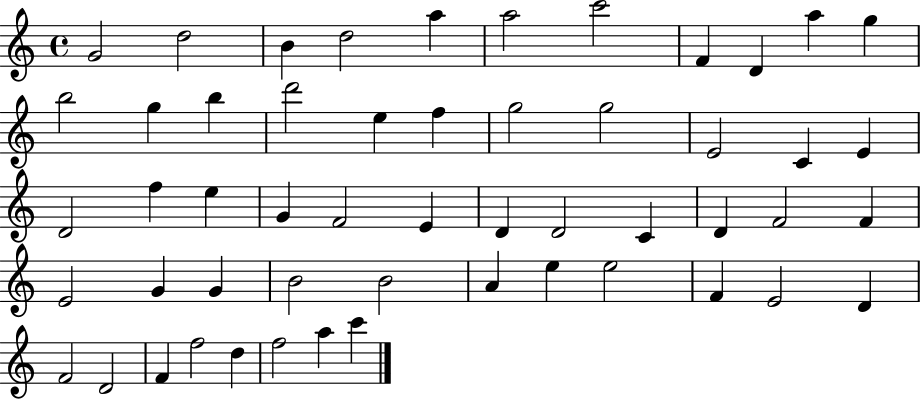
{
  \clef treble
  \time 4/4
  \defaultTimeSignature
  \key c \major
  g'2 d''2 | b'4 d''2 a''4 | a''2 c'''2 | f'4 d'4 a''4 g''4 | \break b''2 g''4 b''4 | d'''2 e''4 f''4 | g''2 g''2 | e'2 c'4 e'4 | \break d'2 f''4 e''4 | g'4 f'2 e'4 | d'4 d'2 c'4 | d'4 f'2 f'4 | \break e'2 g'4 g'4 | b'2 b'2 | a'4 e''4 e''2 | f'4 e'2 d'4 | \break f'2 d'2 | f'4 f''2 d''4 | f''2 a''4 c'''4 | \bar "|."
}